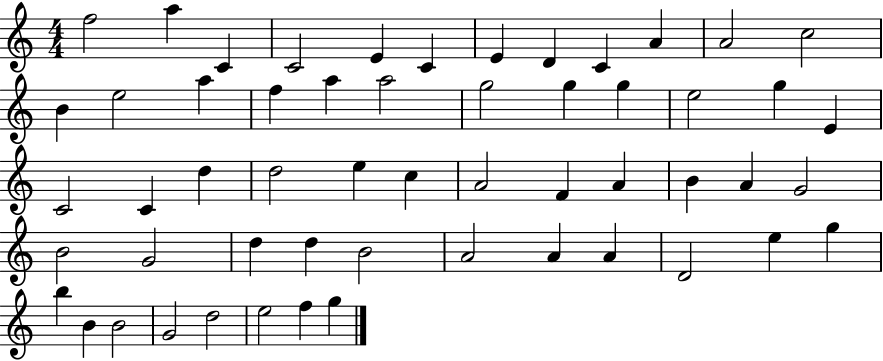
F5/h A5/q C4/q C4/h E4/q C4/q E4/q D4/q C4/q A4/q A4/h C5/h B4/q E5/h A5/q F5/q A5/q A5/h G5/h G5/q G5/q E5/h G5/q E4/q C4/h C4/q D5/q D5/h E5/q C5/q A4/h F4/q A4/q B4/q A4/q G4/h B4/h G4/h D5/q D5/q B4/h A4/h A4/q A4/q D4/h E5/q G5/q B5/q B4/q B4/h G4/h D5/h E5/h F5/q G5/q